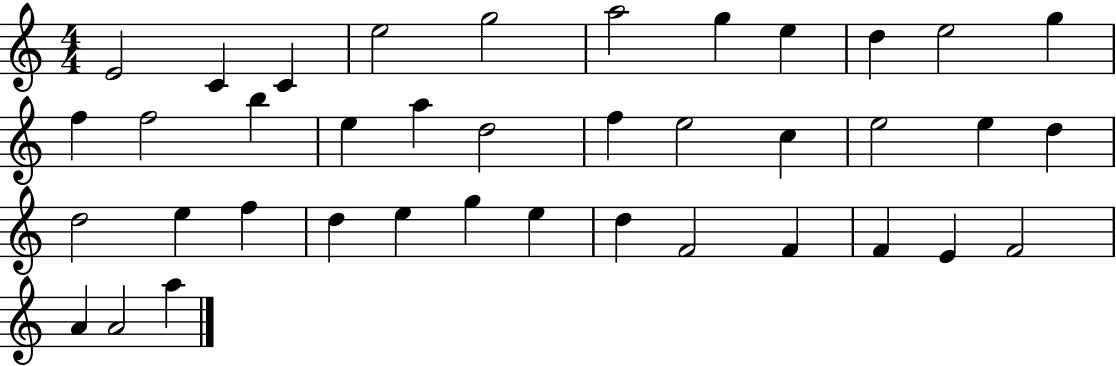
E4/h C4/q C4/q E5/h G5/h A5/h G5/q E5/q D5/q E5/h G5/q F5/q F5/h B5/q E5/q A5/q D5/h F5/q E5/h C5/q E5/h E5/q D5/q D5/h E5/q F5/q D5/q E5/q G5/q E5/q D5/q F4/h F4/q F4/q E4/q F4/h A4/q A4/h A5/q